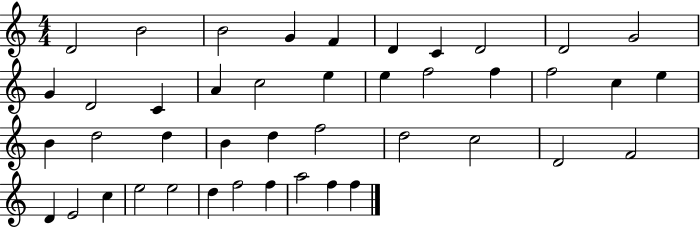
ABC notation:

X:1
T:
M:4/4
L:1/8
K:C
D4 B4 | B4 G2 F2 | D2 C2 D4 | D4 G4 |
G2 D4 C2 | A2 c4 e2 | e2 f4 f2 | f4 c2 e2 |
B2 d4 d2 | B2 d2 f4 | d4 c4 | D4 F4 |
D2 E4 c2 | e4 e4 | d2 f4 f2 | a4 f2 f2 |]